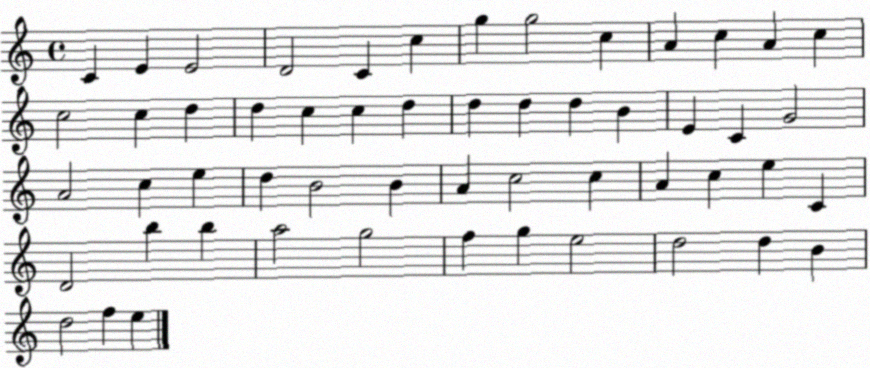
X:1
T:
M:C
L:1/8
K:C
C2 E2 E4 | D4 C2 c2 | g2 g4 c2 | A2 c2 A2 c2 |
c4 c2 d2 | d2 c2 c2 d2 | d2 d2 d2 B2 | E2 C2 G4 |
A4 c2 e2 | d2 B4 B2 | A2 c4 c2 | A2 c2 e2 C2 |
D4 b2 b2 | a4 g4 | f2 g2 e4 | d4 d2 B2 |
d4 f2 e2 |]